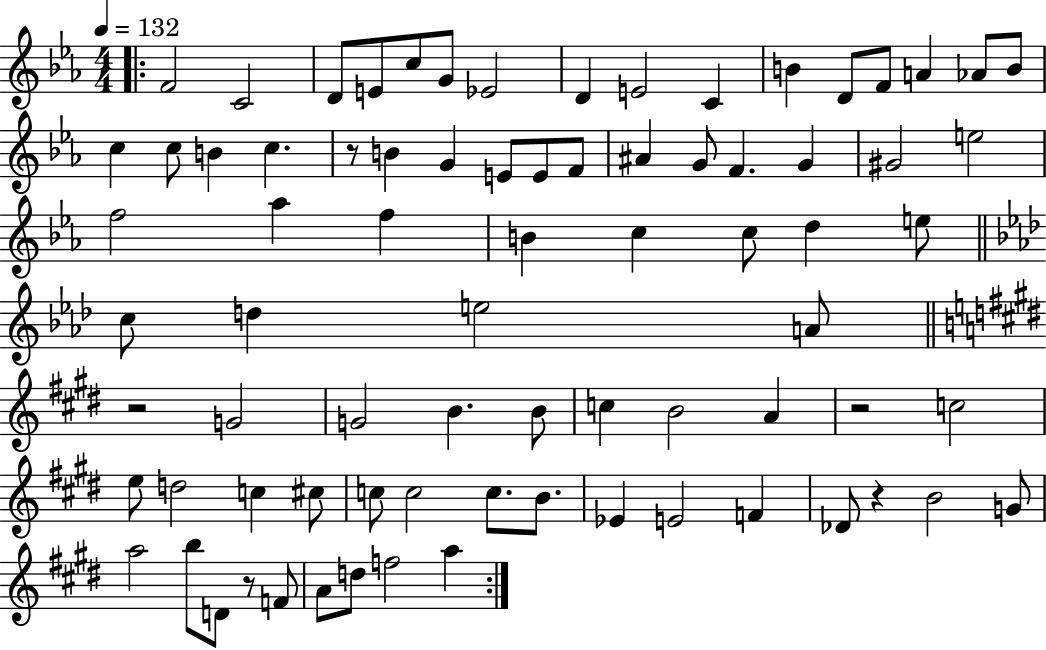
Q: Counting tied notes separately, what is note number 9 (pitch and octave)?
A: E4